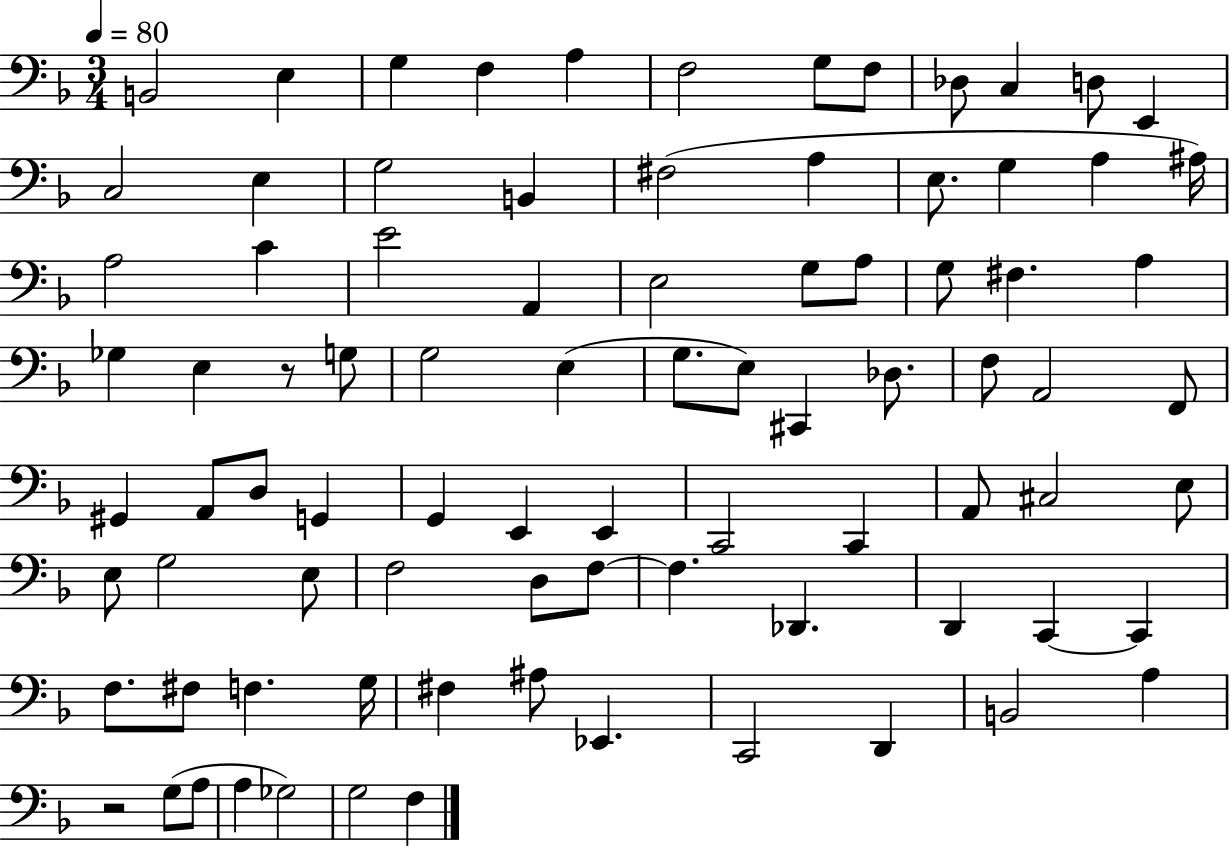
X:1
T:
M:3/4
L:1/8
Q:1/4=80
K:F clef=bass
=B,,4 E,2 | G,2 F,2 A,2 | F,4 G, F, | _D, C,2 =D, E,,2 |
C,4 E,2 | G,4 =B,,2 | (^F,4 A,2 | E,3/2 G,2 A,2 ^A,/2) |
A,4 C2 | E4 A,,2 | E,4 G, A, | G, ^F,3 A,2 |
_G,2 E,2 z =G, | G,4 (E,2 | G,3/2 E,) ^C,,2 _D,3/2 | F, A,,4 F,, |
^G,,2 A,, D, =G,,2 | G,,2 E,,2 E,,2 | C,,4 C,,2 | A,, ^C,4 E, |
E, G,4 E, | F,4 D, F,- | F,3 _D,,3 | D,,2 C,,2- C,,2 |
F,3/2 ^F, =F,3 G,/2 | ^F,2 ^A, _E,,3 | C,,4 D,,2 | =B,,4 A,2 |
z4 (G, A, | A,2 _G,4) | G,4 F,2 |]